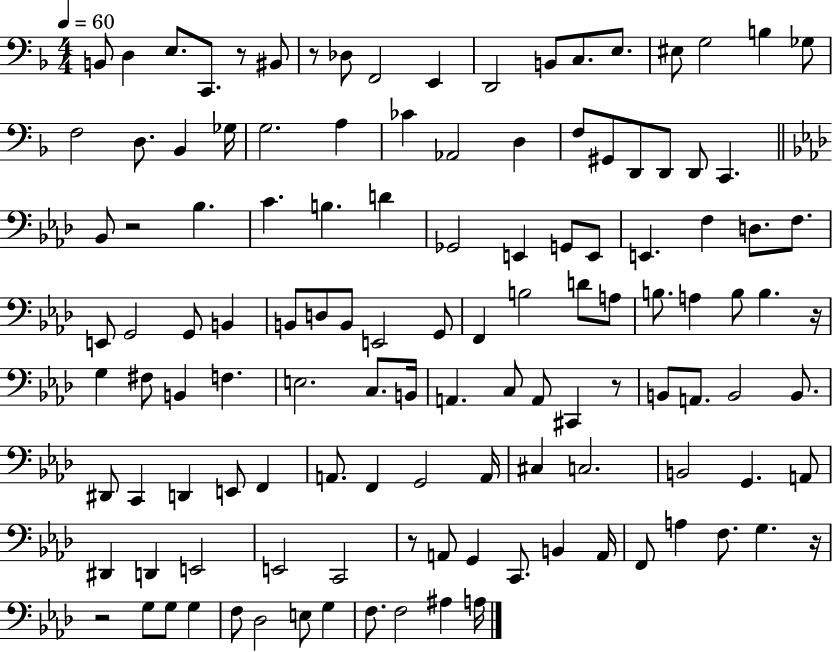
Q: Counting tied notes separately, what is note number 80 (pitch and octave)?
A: E2